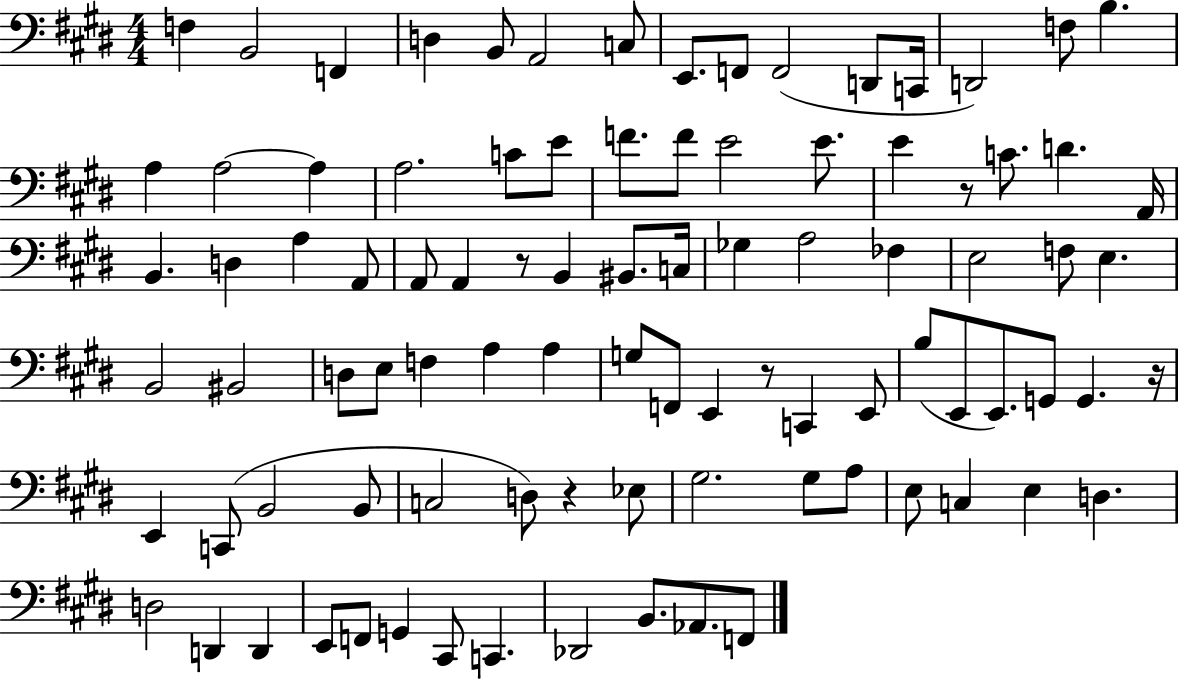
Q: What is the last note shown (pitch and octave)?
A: F2